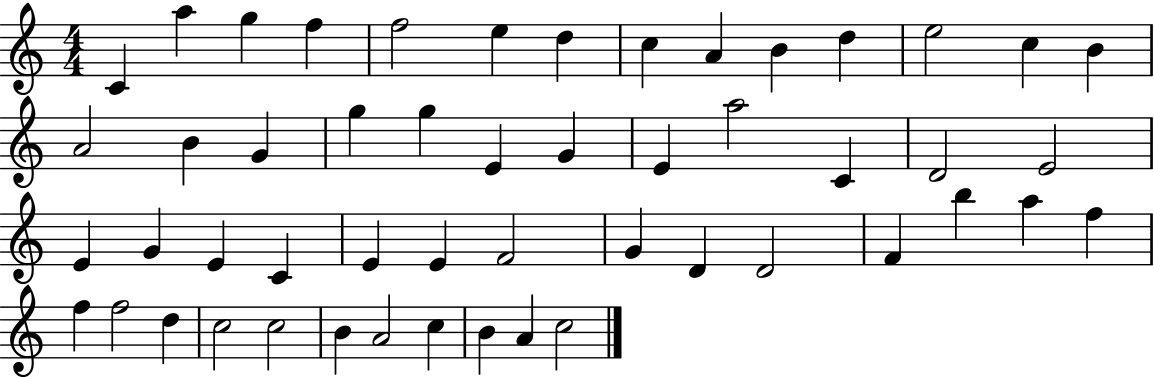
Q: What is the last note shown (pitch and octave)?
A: C5